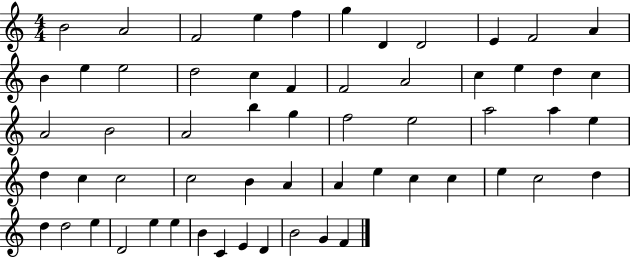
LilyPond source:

{
  \clef treble
  \numericTimeSignature
  \time 4/4
  \key c \major
  b'2 a'2 | f'2 e''4 f''4 | g''4 d'4 d'2 | e'4 f'2 a'4 | \break b'4 e''4 e''2 | d''2 c''4 f'4 | f'2 a'2 | c''4 e''4 d''4 c''4 | \break a'2 b'2 | a'2 b''4 g''4 | f''2 e''2 | a''2 a''4 e''4 | \break d''4 c''4 c''2 | c''2 b'4 a'4 | a'4 e''4 c''4 c''4 | e''4 c''2 d''4 | \break d''4 d''2 e''4 | d'2 e''4 e''4 | b'4 c'4 e'4 d'4 | b'2 g'4 f'4 | \break \bar "|."
}